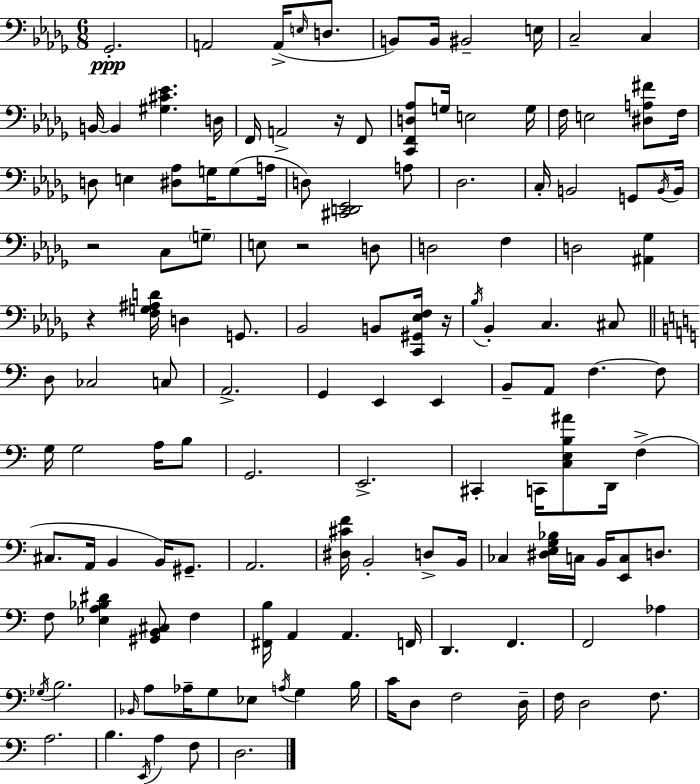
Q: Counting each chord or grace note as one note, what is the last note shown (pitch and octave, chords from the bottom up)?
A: D3